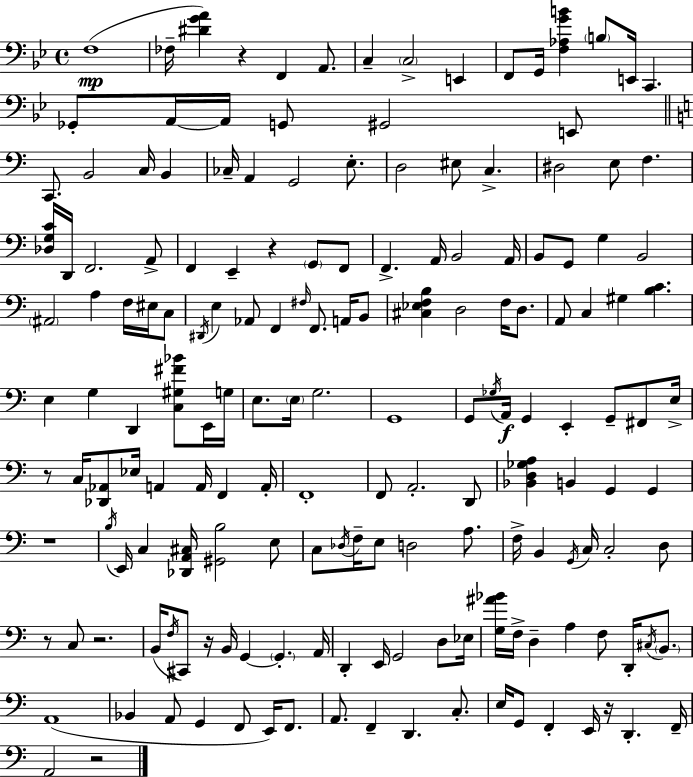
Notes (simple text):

F3/w Fb3/s [D#4,G4,A4]/q R/q F2/q A2/e. C3/q C3/h E2/q F2/e G2/s [F3,Ab3,G4,B4]/q B3/e E2/s C2/q. Gb2/e A2/s A2/s G2/e G#2/h E2/e C2/e. B2/h C3/s B2/q Cb3/s A2/q G2/h E3/e. D3/h E#3/e C3/q. D#3/h E3/e F3/q. [Db3,G3,C4]/s D2/s F2/h. A2/e F2/q E2/q R/q G2/e F2/e F2/q. A2/s B2/h A2/s B2/e G2/e G3/q B2/h A#2/h A3/q F3/s E#3/s C3/e {D#2/s} E3/q Ab2/e F2/q {F#3/s} F2/e. A2/s B2/e [C#3,Eb3,F3,B3]/q D3/h F3/s D3/e. A2/e C3/q G#3/q [B3,C4]/q. E3/q G3/q D2/q [C3,G#3,F#4,Bb4]/e E2/s G3/s E3/e. E3/s G3/h. G2/w G2/e {Gb3/s} A2/s G2/q E2/q G2/e F#2/e E3/s R/e C3/s [Db2,Ab2]/e Eb3/s A2/q A2/s F2/q A2/s F2/w F2/e A2/h. D2/e [Bb2,D3,Gb3,A3]/q B2/q G2/q G2/q R/w {B3/s} E2/s C3/q [Db2,A2,C#3]/s [G#2,B3]/h E3/e C3/e {Db3/s} F3/s E3/e D3/h A3/e. F3/s B2/q {G2/s} C3/s C3/h D3/e R/e C3/e R/h. B2/s {F3/s} C#2/e R/s B2/s G2/q G2/q. A2/s D2/q E2/s G2/h D3/e Eb3/s [G3,A#4,Bb4]/s F3/s D3/q A3/q F3/e D2/s {C#3/s} B2/e. A2/w Bb2/q A2/e G2/q F2/e E2/s F2/e. A2/e. F2/q D2/q. C3/e. E3/s G2/e F2/q E2/s R/s D2/q. F2/s A2/h R/h